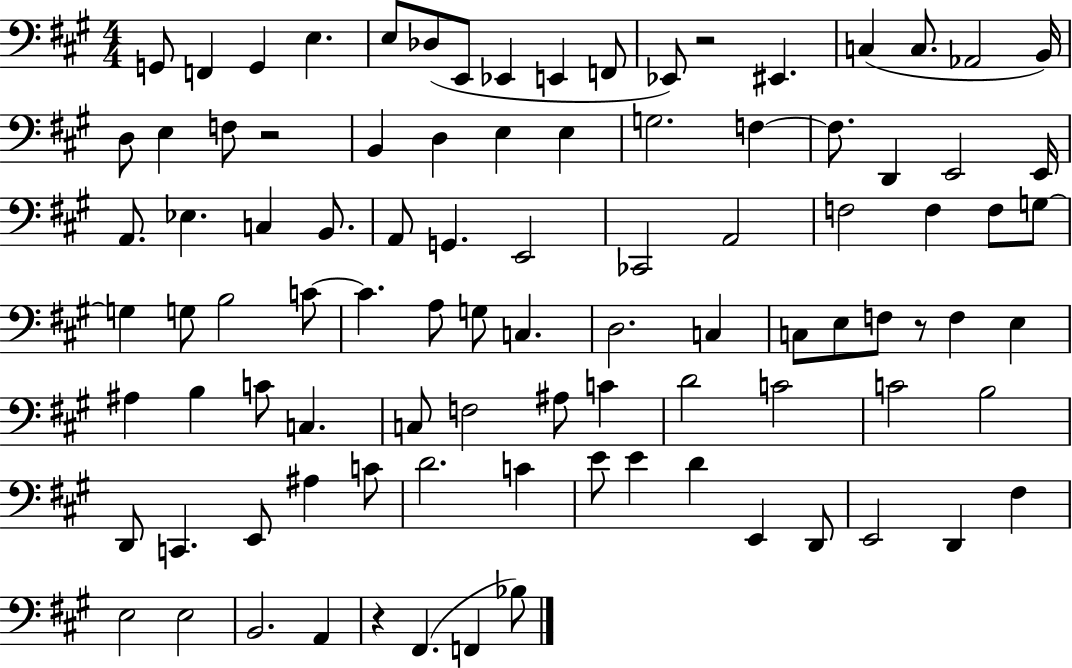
G2/e F2/q G2/q E3/q. E3/e Db3/e E2/e Eb2/q E2/q F2/e Eb2/e R/h E#2/q. C3/q C3/e. Ab2/h B2/s D3/e E3/q F3/e R/h B2/q D3/q E3/q E3/q G3/h. F3/q F3/e. D2/q E2/h E2/s A2/e. Eb3/q. C3/q B2/e. A2/e G2/q. E2/h Cb2/h A2/h F3/h F3/q F3/e G3/e G3/q G3/e B3/h C4/e C4/q. A3/e G3/e C3/q. D3/h. C3/q C3/e E3/e F3/e R/e F3/q E3/q A#3/q B3/q C4/e C3/q. C3/e F3/h A#3/e C4/q D4/h C4/h C4/h B3/h D2/e C2/q. E2/e A#3/q C4/e D4/h. C4/q E4/e E4/q D4/q E2/q D2/e E2/h D2/q F#3/q E3/h E3/h B2/h. A2/q R/q F#2/q. F2/q Bb3/e